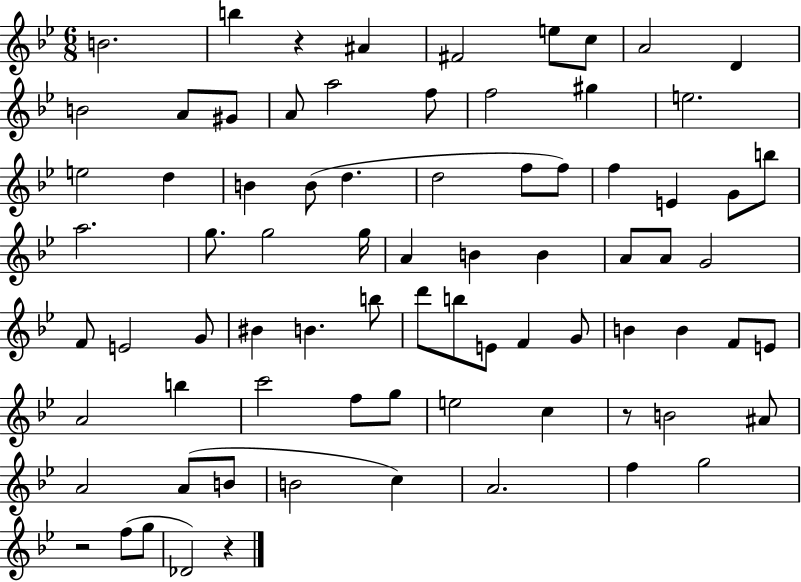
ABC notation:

X:1
T:
M:6/8
L:1/8
K:Bb
=B6 | =b2 z2 ^A2 | ^F4 =e c | A4 D2 |
=B4 A ^G | A a4 f | f4 ^g2 | =e6 |
=e4 d2 | =B2 (=B d3 | d4 f f) | f2 =E2 G =b |
a6 | g3/2 g4 g/2 | A2 =B2 =B2 | A A G4 |
F =E4 G | ^B2 =B3 =b | d' =b =E F2 G | =B2 =B2 F =E |
A4 =b2 | c'4 f g | =e4 c2 | z =B4 ^A |
A4 (A =B | =B4 c2) | A6 | f2 g4 |
z4 (f g | _D4) z2 |]